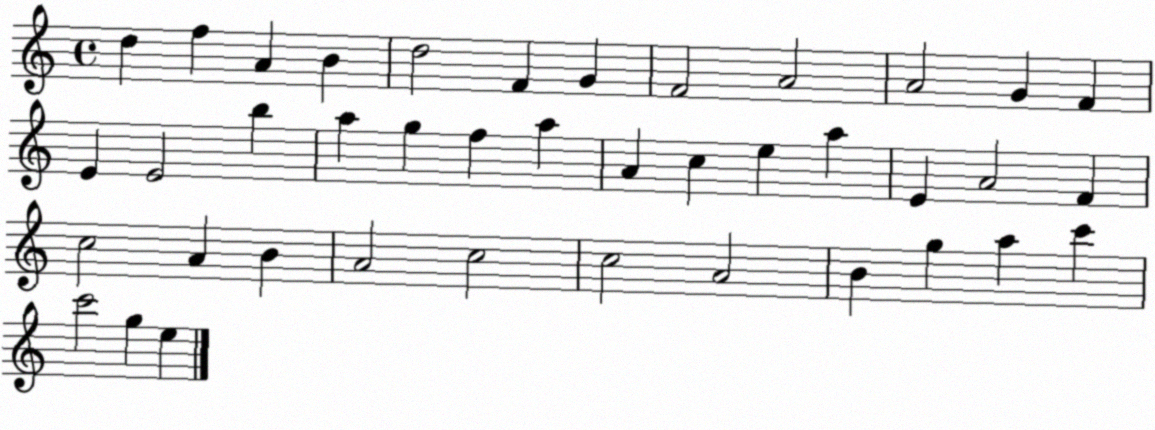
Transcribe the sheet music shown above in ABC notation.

X:1
T:
M:C
L:1/8
K:C
d2 f2 A2 B2 | d4 F2 G2 | F4 A4 | A4 G2 F2 |
E2 E4 b2 | a2 g2 f2 a2 | A2 c2 e2 a2 | E2 A4 F2 |
c4 A2 B2 | A4 c4 | c4 A4 | B2 g2 a2 c'2 |
c'4 g2 e2 |]